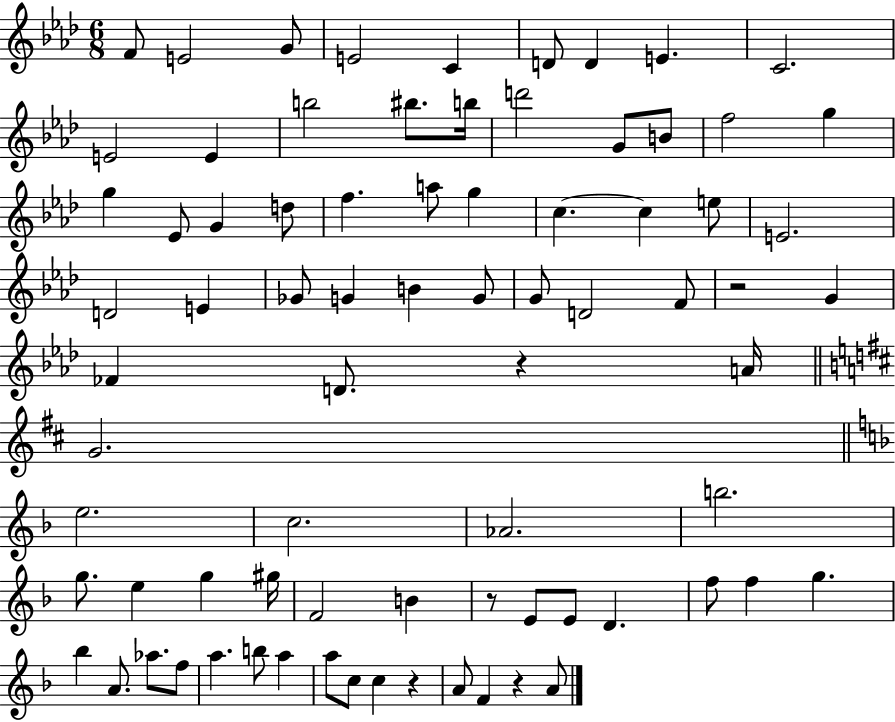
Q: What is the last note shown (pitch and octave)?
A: A4